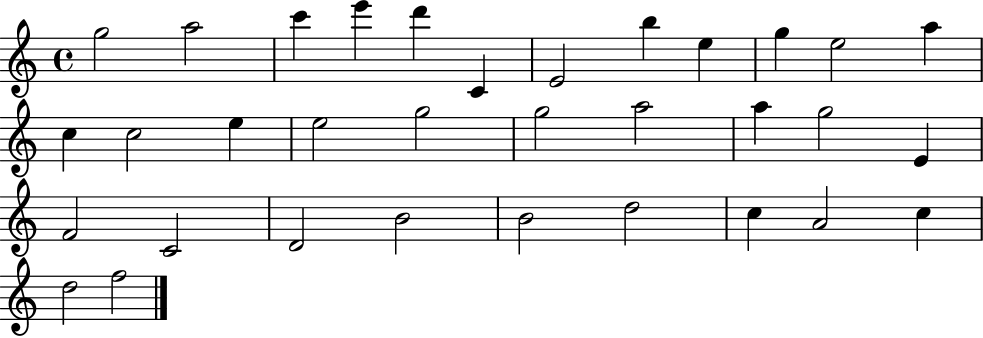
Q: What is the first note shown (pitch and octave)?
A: G5